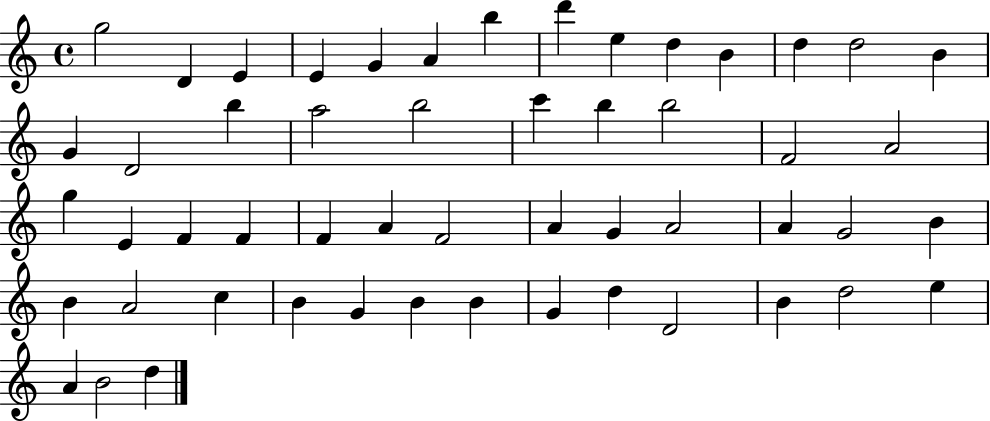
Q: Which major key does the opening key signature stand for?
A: C major